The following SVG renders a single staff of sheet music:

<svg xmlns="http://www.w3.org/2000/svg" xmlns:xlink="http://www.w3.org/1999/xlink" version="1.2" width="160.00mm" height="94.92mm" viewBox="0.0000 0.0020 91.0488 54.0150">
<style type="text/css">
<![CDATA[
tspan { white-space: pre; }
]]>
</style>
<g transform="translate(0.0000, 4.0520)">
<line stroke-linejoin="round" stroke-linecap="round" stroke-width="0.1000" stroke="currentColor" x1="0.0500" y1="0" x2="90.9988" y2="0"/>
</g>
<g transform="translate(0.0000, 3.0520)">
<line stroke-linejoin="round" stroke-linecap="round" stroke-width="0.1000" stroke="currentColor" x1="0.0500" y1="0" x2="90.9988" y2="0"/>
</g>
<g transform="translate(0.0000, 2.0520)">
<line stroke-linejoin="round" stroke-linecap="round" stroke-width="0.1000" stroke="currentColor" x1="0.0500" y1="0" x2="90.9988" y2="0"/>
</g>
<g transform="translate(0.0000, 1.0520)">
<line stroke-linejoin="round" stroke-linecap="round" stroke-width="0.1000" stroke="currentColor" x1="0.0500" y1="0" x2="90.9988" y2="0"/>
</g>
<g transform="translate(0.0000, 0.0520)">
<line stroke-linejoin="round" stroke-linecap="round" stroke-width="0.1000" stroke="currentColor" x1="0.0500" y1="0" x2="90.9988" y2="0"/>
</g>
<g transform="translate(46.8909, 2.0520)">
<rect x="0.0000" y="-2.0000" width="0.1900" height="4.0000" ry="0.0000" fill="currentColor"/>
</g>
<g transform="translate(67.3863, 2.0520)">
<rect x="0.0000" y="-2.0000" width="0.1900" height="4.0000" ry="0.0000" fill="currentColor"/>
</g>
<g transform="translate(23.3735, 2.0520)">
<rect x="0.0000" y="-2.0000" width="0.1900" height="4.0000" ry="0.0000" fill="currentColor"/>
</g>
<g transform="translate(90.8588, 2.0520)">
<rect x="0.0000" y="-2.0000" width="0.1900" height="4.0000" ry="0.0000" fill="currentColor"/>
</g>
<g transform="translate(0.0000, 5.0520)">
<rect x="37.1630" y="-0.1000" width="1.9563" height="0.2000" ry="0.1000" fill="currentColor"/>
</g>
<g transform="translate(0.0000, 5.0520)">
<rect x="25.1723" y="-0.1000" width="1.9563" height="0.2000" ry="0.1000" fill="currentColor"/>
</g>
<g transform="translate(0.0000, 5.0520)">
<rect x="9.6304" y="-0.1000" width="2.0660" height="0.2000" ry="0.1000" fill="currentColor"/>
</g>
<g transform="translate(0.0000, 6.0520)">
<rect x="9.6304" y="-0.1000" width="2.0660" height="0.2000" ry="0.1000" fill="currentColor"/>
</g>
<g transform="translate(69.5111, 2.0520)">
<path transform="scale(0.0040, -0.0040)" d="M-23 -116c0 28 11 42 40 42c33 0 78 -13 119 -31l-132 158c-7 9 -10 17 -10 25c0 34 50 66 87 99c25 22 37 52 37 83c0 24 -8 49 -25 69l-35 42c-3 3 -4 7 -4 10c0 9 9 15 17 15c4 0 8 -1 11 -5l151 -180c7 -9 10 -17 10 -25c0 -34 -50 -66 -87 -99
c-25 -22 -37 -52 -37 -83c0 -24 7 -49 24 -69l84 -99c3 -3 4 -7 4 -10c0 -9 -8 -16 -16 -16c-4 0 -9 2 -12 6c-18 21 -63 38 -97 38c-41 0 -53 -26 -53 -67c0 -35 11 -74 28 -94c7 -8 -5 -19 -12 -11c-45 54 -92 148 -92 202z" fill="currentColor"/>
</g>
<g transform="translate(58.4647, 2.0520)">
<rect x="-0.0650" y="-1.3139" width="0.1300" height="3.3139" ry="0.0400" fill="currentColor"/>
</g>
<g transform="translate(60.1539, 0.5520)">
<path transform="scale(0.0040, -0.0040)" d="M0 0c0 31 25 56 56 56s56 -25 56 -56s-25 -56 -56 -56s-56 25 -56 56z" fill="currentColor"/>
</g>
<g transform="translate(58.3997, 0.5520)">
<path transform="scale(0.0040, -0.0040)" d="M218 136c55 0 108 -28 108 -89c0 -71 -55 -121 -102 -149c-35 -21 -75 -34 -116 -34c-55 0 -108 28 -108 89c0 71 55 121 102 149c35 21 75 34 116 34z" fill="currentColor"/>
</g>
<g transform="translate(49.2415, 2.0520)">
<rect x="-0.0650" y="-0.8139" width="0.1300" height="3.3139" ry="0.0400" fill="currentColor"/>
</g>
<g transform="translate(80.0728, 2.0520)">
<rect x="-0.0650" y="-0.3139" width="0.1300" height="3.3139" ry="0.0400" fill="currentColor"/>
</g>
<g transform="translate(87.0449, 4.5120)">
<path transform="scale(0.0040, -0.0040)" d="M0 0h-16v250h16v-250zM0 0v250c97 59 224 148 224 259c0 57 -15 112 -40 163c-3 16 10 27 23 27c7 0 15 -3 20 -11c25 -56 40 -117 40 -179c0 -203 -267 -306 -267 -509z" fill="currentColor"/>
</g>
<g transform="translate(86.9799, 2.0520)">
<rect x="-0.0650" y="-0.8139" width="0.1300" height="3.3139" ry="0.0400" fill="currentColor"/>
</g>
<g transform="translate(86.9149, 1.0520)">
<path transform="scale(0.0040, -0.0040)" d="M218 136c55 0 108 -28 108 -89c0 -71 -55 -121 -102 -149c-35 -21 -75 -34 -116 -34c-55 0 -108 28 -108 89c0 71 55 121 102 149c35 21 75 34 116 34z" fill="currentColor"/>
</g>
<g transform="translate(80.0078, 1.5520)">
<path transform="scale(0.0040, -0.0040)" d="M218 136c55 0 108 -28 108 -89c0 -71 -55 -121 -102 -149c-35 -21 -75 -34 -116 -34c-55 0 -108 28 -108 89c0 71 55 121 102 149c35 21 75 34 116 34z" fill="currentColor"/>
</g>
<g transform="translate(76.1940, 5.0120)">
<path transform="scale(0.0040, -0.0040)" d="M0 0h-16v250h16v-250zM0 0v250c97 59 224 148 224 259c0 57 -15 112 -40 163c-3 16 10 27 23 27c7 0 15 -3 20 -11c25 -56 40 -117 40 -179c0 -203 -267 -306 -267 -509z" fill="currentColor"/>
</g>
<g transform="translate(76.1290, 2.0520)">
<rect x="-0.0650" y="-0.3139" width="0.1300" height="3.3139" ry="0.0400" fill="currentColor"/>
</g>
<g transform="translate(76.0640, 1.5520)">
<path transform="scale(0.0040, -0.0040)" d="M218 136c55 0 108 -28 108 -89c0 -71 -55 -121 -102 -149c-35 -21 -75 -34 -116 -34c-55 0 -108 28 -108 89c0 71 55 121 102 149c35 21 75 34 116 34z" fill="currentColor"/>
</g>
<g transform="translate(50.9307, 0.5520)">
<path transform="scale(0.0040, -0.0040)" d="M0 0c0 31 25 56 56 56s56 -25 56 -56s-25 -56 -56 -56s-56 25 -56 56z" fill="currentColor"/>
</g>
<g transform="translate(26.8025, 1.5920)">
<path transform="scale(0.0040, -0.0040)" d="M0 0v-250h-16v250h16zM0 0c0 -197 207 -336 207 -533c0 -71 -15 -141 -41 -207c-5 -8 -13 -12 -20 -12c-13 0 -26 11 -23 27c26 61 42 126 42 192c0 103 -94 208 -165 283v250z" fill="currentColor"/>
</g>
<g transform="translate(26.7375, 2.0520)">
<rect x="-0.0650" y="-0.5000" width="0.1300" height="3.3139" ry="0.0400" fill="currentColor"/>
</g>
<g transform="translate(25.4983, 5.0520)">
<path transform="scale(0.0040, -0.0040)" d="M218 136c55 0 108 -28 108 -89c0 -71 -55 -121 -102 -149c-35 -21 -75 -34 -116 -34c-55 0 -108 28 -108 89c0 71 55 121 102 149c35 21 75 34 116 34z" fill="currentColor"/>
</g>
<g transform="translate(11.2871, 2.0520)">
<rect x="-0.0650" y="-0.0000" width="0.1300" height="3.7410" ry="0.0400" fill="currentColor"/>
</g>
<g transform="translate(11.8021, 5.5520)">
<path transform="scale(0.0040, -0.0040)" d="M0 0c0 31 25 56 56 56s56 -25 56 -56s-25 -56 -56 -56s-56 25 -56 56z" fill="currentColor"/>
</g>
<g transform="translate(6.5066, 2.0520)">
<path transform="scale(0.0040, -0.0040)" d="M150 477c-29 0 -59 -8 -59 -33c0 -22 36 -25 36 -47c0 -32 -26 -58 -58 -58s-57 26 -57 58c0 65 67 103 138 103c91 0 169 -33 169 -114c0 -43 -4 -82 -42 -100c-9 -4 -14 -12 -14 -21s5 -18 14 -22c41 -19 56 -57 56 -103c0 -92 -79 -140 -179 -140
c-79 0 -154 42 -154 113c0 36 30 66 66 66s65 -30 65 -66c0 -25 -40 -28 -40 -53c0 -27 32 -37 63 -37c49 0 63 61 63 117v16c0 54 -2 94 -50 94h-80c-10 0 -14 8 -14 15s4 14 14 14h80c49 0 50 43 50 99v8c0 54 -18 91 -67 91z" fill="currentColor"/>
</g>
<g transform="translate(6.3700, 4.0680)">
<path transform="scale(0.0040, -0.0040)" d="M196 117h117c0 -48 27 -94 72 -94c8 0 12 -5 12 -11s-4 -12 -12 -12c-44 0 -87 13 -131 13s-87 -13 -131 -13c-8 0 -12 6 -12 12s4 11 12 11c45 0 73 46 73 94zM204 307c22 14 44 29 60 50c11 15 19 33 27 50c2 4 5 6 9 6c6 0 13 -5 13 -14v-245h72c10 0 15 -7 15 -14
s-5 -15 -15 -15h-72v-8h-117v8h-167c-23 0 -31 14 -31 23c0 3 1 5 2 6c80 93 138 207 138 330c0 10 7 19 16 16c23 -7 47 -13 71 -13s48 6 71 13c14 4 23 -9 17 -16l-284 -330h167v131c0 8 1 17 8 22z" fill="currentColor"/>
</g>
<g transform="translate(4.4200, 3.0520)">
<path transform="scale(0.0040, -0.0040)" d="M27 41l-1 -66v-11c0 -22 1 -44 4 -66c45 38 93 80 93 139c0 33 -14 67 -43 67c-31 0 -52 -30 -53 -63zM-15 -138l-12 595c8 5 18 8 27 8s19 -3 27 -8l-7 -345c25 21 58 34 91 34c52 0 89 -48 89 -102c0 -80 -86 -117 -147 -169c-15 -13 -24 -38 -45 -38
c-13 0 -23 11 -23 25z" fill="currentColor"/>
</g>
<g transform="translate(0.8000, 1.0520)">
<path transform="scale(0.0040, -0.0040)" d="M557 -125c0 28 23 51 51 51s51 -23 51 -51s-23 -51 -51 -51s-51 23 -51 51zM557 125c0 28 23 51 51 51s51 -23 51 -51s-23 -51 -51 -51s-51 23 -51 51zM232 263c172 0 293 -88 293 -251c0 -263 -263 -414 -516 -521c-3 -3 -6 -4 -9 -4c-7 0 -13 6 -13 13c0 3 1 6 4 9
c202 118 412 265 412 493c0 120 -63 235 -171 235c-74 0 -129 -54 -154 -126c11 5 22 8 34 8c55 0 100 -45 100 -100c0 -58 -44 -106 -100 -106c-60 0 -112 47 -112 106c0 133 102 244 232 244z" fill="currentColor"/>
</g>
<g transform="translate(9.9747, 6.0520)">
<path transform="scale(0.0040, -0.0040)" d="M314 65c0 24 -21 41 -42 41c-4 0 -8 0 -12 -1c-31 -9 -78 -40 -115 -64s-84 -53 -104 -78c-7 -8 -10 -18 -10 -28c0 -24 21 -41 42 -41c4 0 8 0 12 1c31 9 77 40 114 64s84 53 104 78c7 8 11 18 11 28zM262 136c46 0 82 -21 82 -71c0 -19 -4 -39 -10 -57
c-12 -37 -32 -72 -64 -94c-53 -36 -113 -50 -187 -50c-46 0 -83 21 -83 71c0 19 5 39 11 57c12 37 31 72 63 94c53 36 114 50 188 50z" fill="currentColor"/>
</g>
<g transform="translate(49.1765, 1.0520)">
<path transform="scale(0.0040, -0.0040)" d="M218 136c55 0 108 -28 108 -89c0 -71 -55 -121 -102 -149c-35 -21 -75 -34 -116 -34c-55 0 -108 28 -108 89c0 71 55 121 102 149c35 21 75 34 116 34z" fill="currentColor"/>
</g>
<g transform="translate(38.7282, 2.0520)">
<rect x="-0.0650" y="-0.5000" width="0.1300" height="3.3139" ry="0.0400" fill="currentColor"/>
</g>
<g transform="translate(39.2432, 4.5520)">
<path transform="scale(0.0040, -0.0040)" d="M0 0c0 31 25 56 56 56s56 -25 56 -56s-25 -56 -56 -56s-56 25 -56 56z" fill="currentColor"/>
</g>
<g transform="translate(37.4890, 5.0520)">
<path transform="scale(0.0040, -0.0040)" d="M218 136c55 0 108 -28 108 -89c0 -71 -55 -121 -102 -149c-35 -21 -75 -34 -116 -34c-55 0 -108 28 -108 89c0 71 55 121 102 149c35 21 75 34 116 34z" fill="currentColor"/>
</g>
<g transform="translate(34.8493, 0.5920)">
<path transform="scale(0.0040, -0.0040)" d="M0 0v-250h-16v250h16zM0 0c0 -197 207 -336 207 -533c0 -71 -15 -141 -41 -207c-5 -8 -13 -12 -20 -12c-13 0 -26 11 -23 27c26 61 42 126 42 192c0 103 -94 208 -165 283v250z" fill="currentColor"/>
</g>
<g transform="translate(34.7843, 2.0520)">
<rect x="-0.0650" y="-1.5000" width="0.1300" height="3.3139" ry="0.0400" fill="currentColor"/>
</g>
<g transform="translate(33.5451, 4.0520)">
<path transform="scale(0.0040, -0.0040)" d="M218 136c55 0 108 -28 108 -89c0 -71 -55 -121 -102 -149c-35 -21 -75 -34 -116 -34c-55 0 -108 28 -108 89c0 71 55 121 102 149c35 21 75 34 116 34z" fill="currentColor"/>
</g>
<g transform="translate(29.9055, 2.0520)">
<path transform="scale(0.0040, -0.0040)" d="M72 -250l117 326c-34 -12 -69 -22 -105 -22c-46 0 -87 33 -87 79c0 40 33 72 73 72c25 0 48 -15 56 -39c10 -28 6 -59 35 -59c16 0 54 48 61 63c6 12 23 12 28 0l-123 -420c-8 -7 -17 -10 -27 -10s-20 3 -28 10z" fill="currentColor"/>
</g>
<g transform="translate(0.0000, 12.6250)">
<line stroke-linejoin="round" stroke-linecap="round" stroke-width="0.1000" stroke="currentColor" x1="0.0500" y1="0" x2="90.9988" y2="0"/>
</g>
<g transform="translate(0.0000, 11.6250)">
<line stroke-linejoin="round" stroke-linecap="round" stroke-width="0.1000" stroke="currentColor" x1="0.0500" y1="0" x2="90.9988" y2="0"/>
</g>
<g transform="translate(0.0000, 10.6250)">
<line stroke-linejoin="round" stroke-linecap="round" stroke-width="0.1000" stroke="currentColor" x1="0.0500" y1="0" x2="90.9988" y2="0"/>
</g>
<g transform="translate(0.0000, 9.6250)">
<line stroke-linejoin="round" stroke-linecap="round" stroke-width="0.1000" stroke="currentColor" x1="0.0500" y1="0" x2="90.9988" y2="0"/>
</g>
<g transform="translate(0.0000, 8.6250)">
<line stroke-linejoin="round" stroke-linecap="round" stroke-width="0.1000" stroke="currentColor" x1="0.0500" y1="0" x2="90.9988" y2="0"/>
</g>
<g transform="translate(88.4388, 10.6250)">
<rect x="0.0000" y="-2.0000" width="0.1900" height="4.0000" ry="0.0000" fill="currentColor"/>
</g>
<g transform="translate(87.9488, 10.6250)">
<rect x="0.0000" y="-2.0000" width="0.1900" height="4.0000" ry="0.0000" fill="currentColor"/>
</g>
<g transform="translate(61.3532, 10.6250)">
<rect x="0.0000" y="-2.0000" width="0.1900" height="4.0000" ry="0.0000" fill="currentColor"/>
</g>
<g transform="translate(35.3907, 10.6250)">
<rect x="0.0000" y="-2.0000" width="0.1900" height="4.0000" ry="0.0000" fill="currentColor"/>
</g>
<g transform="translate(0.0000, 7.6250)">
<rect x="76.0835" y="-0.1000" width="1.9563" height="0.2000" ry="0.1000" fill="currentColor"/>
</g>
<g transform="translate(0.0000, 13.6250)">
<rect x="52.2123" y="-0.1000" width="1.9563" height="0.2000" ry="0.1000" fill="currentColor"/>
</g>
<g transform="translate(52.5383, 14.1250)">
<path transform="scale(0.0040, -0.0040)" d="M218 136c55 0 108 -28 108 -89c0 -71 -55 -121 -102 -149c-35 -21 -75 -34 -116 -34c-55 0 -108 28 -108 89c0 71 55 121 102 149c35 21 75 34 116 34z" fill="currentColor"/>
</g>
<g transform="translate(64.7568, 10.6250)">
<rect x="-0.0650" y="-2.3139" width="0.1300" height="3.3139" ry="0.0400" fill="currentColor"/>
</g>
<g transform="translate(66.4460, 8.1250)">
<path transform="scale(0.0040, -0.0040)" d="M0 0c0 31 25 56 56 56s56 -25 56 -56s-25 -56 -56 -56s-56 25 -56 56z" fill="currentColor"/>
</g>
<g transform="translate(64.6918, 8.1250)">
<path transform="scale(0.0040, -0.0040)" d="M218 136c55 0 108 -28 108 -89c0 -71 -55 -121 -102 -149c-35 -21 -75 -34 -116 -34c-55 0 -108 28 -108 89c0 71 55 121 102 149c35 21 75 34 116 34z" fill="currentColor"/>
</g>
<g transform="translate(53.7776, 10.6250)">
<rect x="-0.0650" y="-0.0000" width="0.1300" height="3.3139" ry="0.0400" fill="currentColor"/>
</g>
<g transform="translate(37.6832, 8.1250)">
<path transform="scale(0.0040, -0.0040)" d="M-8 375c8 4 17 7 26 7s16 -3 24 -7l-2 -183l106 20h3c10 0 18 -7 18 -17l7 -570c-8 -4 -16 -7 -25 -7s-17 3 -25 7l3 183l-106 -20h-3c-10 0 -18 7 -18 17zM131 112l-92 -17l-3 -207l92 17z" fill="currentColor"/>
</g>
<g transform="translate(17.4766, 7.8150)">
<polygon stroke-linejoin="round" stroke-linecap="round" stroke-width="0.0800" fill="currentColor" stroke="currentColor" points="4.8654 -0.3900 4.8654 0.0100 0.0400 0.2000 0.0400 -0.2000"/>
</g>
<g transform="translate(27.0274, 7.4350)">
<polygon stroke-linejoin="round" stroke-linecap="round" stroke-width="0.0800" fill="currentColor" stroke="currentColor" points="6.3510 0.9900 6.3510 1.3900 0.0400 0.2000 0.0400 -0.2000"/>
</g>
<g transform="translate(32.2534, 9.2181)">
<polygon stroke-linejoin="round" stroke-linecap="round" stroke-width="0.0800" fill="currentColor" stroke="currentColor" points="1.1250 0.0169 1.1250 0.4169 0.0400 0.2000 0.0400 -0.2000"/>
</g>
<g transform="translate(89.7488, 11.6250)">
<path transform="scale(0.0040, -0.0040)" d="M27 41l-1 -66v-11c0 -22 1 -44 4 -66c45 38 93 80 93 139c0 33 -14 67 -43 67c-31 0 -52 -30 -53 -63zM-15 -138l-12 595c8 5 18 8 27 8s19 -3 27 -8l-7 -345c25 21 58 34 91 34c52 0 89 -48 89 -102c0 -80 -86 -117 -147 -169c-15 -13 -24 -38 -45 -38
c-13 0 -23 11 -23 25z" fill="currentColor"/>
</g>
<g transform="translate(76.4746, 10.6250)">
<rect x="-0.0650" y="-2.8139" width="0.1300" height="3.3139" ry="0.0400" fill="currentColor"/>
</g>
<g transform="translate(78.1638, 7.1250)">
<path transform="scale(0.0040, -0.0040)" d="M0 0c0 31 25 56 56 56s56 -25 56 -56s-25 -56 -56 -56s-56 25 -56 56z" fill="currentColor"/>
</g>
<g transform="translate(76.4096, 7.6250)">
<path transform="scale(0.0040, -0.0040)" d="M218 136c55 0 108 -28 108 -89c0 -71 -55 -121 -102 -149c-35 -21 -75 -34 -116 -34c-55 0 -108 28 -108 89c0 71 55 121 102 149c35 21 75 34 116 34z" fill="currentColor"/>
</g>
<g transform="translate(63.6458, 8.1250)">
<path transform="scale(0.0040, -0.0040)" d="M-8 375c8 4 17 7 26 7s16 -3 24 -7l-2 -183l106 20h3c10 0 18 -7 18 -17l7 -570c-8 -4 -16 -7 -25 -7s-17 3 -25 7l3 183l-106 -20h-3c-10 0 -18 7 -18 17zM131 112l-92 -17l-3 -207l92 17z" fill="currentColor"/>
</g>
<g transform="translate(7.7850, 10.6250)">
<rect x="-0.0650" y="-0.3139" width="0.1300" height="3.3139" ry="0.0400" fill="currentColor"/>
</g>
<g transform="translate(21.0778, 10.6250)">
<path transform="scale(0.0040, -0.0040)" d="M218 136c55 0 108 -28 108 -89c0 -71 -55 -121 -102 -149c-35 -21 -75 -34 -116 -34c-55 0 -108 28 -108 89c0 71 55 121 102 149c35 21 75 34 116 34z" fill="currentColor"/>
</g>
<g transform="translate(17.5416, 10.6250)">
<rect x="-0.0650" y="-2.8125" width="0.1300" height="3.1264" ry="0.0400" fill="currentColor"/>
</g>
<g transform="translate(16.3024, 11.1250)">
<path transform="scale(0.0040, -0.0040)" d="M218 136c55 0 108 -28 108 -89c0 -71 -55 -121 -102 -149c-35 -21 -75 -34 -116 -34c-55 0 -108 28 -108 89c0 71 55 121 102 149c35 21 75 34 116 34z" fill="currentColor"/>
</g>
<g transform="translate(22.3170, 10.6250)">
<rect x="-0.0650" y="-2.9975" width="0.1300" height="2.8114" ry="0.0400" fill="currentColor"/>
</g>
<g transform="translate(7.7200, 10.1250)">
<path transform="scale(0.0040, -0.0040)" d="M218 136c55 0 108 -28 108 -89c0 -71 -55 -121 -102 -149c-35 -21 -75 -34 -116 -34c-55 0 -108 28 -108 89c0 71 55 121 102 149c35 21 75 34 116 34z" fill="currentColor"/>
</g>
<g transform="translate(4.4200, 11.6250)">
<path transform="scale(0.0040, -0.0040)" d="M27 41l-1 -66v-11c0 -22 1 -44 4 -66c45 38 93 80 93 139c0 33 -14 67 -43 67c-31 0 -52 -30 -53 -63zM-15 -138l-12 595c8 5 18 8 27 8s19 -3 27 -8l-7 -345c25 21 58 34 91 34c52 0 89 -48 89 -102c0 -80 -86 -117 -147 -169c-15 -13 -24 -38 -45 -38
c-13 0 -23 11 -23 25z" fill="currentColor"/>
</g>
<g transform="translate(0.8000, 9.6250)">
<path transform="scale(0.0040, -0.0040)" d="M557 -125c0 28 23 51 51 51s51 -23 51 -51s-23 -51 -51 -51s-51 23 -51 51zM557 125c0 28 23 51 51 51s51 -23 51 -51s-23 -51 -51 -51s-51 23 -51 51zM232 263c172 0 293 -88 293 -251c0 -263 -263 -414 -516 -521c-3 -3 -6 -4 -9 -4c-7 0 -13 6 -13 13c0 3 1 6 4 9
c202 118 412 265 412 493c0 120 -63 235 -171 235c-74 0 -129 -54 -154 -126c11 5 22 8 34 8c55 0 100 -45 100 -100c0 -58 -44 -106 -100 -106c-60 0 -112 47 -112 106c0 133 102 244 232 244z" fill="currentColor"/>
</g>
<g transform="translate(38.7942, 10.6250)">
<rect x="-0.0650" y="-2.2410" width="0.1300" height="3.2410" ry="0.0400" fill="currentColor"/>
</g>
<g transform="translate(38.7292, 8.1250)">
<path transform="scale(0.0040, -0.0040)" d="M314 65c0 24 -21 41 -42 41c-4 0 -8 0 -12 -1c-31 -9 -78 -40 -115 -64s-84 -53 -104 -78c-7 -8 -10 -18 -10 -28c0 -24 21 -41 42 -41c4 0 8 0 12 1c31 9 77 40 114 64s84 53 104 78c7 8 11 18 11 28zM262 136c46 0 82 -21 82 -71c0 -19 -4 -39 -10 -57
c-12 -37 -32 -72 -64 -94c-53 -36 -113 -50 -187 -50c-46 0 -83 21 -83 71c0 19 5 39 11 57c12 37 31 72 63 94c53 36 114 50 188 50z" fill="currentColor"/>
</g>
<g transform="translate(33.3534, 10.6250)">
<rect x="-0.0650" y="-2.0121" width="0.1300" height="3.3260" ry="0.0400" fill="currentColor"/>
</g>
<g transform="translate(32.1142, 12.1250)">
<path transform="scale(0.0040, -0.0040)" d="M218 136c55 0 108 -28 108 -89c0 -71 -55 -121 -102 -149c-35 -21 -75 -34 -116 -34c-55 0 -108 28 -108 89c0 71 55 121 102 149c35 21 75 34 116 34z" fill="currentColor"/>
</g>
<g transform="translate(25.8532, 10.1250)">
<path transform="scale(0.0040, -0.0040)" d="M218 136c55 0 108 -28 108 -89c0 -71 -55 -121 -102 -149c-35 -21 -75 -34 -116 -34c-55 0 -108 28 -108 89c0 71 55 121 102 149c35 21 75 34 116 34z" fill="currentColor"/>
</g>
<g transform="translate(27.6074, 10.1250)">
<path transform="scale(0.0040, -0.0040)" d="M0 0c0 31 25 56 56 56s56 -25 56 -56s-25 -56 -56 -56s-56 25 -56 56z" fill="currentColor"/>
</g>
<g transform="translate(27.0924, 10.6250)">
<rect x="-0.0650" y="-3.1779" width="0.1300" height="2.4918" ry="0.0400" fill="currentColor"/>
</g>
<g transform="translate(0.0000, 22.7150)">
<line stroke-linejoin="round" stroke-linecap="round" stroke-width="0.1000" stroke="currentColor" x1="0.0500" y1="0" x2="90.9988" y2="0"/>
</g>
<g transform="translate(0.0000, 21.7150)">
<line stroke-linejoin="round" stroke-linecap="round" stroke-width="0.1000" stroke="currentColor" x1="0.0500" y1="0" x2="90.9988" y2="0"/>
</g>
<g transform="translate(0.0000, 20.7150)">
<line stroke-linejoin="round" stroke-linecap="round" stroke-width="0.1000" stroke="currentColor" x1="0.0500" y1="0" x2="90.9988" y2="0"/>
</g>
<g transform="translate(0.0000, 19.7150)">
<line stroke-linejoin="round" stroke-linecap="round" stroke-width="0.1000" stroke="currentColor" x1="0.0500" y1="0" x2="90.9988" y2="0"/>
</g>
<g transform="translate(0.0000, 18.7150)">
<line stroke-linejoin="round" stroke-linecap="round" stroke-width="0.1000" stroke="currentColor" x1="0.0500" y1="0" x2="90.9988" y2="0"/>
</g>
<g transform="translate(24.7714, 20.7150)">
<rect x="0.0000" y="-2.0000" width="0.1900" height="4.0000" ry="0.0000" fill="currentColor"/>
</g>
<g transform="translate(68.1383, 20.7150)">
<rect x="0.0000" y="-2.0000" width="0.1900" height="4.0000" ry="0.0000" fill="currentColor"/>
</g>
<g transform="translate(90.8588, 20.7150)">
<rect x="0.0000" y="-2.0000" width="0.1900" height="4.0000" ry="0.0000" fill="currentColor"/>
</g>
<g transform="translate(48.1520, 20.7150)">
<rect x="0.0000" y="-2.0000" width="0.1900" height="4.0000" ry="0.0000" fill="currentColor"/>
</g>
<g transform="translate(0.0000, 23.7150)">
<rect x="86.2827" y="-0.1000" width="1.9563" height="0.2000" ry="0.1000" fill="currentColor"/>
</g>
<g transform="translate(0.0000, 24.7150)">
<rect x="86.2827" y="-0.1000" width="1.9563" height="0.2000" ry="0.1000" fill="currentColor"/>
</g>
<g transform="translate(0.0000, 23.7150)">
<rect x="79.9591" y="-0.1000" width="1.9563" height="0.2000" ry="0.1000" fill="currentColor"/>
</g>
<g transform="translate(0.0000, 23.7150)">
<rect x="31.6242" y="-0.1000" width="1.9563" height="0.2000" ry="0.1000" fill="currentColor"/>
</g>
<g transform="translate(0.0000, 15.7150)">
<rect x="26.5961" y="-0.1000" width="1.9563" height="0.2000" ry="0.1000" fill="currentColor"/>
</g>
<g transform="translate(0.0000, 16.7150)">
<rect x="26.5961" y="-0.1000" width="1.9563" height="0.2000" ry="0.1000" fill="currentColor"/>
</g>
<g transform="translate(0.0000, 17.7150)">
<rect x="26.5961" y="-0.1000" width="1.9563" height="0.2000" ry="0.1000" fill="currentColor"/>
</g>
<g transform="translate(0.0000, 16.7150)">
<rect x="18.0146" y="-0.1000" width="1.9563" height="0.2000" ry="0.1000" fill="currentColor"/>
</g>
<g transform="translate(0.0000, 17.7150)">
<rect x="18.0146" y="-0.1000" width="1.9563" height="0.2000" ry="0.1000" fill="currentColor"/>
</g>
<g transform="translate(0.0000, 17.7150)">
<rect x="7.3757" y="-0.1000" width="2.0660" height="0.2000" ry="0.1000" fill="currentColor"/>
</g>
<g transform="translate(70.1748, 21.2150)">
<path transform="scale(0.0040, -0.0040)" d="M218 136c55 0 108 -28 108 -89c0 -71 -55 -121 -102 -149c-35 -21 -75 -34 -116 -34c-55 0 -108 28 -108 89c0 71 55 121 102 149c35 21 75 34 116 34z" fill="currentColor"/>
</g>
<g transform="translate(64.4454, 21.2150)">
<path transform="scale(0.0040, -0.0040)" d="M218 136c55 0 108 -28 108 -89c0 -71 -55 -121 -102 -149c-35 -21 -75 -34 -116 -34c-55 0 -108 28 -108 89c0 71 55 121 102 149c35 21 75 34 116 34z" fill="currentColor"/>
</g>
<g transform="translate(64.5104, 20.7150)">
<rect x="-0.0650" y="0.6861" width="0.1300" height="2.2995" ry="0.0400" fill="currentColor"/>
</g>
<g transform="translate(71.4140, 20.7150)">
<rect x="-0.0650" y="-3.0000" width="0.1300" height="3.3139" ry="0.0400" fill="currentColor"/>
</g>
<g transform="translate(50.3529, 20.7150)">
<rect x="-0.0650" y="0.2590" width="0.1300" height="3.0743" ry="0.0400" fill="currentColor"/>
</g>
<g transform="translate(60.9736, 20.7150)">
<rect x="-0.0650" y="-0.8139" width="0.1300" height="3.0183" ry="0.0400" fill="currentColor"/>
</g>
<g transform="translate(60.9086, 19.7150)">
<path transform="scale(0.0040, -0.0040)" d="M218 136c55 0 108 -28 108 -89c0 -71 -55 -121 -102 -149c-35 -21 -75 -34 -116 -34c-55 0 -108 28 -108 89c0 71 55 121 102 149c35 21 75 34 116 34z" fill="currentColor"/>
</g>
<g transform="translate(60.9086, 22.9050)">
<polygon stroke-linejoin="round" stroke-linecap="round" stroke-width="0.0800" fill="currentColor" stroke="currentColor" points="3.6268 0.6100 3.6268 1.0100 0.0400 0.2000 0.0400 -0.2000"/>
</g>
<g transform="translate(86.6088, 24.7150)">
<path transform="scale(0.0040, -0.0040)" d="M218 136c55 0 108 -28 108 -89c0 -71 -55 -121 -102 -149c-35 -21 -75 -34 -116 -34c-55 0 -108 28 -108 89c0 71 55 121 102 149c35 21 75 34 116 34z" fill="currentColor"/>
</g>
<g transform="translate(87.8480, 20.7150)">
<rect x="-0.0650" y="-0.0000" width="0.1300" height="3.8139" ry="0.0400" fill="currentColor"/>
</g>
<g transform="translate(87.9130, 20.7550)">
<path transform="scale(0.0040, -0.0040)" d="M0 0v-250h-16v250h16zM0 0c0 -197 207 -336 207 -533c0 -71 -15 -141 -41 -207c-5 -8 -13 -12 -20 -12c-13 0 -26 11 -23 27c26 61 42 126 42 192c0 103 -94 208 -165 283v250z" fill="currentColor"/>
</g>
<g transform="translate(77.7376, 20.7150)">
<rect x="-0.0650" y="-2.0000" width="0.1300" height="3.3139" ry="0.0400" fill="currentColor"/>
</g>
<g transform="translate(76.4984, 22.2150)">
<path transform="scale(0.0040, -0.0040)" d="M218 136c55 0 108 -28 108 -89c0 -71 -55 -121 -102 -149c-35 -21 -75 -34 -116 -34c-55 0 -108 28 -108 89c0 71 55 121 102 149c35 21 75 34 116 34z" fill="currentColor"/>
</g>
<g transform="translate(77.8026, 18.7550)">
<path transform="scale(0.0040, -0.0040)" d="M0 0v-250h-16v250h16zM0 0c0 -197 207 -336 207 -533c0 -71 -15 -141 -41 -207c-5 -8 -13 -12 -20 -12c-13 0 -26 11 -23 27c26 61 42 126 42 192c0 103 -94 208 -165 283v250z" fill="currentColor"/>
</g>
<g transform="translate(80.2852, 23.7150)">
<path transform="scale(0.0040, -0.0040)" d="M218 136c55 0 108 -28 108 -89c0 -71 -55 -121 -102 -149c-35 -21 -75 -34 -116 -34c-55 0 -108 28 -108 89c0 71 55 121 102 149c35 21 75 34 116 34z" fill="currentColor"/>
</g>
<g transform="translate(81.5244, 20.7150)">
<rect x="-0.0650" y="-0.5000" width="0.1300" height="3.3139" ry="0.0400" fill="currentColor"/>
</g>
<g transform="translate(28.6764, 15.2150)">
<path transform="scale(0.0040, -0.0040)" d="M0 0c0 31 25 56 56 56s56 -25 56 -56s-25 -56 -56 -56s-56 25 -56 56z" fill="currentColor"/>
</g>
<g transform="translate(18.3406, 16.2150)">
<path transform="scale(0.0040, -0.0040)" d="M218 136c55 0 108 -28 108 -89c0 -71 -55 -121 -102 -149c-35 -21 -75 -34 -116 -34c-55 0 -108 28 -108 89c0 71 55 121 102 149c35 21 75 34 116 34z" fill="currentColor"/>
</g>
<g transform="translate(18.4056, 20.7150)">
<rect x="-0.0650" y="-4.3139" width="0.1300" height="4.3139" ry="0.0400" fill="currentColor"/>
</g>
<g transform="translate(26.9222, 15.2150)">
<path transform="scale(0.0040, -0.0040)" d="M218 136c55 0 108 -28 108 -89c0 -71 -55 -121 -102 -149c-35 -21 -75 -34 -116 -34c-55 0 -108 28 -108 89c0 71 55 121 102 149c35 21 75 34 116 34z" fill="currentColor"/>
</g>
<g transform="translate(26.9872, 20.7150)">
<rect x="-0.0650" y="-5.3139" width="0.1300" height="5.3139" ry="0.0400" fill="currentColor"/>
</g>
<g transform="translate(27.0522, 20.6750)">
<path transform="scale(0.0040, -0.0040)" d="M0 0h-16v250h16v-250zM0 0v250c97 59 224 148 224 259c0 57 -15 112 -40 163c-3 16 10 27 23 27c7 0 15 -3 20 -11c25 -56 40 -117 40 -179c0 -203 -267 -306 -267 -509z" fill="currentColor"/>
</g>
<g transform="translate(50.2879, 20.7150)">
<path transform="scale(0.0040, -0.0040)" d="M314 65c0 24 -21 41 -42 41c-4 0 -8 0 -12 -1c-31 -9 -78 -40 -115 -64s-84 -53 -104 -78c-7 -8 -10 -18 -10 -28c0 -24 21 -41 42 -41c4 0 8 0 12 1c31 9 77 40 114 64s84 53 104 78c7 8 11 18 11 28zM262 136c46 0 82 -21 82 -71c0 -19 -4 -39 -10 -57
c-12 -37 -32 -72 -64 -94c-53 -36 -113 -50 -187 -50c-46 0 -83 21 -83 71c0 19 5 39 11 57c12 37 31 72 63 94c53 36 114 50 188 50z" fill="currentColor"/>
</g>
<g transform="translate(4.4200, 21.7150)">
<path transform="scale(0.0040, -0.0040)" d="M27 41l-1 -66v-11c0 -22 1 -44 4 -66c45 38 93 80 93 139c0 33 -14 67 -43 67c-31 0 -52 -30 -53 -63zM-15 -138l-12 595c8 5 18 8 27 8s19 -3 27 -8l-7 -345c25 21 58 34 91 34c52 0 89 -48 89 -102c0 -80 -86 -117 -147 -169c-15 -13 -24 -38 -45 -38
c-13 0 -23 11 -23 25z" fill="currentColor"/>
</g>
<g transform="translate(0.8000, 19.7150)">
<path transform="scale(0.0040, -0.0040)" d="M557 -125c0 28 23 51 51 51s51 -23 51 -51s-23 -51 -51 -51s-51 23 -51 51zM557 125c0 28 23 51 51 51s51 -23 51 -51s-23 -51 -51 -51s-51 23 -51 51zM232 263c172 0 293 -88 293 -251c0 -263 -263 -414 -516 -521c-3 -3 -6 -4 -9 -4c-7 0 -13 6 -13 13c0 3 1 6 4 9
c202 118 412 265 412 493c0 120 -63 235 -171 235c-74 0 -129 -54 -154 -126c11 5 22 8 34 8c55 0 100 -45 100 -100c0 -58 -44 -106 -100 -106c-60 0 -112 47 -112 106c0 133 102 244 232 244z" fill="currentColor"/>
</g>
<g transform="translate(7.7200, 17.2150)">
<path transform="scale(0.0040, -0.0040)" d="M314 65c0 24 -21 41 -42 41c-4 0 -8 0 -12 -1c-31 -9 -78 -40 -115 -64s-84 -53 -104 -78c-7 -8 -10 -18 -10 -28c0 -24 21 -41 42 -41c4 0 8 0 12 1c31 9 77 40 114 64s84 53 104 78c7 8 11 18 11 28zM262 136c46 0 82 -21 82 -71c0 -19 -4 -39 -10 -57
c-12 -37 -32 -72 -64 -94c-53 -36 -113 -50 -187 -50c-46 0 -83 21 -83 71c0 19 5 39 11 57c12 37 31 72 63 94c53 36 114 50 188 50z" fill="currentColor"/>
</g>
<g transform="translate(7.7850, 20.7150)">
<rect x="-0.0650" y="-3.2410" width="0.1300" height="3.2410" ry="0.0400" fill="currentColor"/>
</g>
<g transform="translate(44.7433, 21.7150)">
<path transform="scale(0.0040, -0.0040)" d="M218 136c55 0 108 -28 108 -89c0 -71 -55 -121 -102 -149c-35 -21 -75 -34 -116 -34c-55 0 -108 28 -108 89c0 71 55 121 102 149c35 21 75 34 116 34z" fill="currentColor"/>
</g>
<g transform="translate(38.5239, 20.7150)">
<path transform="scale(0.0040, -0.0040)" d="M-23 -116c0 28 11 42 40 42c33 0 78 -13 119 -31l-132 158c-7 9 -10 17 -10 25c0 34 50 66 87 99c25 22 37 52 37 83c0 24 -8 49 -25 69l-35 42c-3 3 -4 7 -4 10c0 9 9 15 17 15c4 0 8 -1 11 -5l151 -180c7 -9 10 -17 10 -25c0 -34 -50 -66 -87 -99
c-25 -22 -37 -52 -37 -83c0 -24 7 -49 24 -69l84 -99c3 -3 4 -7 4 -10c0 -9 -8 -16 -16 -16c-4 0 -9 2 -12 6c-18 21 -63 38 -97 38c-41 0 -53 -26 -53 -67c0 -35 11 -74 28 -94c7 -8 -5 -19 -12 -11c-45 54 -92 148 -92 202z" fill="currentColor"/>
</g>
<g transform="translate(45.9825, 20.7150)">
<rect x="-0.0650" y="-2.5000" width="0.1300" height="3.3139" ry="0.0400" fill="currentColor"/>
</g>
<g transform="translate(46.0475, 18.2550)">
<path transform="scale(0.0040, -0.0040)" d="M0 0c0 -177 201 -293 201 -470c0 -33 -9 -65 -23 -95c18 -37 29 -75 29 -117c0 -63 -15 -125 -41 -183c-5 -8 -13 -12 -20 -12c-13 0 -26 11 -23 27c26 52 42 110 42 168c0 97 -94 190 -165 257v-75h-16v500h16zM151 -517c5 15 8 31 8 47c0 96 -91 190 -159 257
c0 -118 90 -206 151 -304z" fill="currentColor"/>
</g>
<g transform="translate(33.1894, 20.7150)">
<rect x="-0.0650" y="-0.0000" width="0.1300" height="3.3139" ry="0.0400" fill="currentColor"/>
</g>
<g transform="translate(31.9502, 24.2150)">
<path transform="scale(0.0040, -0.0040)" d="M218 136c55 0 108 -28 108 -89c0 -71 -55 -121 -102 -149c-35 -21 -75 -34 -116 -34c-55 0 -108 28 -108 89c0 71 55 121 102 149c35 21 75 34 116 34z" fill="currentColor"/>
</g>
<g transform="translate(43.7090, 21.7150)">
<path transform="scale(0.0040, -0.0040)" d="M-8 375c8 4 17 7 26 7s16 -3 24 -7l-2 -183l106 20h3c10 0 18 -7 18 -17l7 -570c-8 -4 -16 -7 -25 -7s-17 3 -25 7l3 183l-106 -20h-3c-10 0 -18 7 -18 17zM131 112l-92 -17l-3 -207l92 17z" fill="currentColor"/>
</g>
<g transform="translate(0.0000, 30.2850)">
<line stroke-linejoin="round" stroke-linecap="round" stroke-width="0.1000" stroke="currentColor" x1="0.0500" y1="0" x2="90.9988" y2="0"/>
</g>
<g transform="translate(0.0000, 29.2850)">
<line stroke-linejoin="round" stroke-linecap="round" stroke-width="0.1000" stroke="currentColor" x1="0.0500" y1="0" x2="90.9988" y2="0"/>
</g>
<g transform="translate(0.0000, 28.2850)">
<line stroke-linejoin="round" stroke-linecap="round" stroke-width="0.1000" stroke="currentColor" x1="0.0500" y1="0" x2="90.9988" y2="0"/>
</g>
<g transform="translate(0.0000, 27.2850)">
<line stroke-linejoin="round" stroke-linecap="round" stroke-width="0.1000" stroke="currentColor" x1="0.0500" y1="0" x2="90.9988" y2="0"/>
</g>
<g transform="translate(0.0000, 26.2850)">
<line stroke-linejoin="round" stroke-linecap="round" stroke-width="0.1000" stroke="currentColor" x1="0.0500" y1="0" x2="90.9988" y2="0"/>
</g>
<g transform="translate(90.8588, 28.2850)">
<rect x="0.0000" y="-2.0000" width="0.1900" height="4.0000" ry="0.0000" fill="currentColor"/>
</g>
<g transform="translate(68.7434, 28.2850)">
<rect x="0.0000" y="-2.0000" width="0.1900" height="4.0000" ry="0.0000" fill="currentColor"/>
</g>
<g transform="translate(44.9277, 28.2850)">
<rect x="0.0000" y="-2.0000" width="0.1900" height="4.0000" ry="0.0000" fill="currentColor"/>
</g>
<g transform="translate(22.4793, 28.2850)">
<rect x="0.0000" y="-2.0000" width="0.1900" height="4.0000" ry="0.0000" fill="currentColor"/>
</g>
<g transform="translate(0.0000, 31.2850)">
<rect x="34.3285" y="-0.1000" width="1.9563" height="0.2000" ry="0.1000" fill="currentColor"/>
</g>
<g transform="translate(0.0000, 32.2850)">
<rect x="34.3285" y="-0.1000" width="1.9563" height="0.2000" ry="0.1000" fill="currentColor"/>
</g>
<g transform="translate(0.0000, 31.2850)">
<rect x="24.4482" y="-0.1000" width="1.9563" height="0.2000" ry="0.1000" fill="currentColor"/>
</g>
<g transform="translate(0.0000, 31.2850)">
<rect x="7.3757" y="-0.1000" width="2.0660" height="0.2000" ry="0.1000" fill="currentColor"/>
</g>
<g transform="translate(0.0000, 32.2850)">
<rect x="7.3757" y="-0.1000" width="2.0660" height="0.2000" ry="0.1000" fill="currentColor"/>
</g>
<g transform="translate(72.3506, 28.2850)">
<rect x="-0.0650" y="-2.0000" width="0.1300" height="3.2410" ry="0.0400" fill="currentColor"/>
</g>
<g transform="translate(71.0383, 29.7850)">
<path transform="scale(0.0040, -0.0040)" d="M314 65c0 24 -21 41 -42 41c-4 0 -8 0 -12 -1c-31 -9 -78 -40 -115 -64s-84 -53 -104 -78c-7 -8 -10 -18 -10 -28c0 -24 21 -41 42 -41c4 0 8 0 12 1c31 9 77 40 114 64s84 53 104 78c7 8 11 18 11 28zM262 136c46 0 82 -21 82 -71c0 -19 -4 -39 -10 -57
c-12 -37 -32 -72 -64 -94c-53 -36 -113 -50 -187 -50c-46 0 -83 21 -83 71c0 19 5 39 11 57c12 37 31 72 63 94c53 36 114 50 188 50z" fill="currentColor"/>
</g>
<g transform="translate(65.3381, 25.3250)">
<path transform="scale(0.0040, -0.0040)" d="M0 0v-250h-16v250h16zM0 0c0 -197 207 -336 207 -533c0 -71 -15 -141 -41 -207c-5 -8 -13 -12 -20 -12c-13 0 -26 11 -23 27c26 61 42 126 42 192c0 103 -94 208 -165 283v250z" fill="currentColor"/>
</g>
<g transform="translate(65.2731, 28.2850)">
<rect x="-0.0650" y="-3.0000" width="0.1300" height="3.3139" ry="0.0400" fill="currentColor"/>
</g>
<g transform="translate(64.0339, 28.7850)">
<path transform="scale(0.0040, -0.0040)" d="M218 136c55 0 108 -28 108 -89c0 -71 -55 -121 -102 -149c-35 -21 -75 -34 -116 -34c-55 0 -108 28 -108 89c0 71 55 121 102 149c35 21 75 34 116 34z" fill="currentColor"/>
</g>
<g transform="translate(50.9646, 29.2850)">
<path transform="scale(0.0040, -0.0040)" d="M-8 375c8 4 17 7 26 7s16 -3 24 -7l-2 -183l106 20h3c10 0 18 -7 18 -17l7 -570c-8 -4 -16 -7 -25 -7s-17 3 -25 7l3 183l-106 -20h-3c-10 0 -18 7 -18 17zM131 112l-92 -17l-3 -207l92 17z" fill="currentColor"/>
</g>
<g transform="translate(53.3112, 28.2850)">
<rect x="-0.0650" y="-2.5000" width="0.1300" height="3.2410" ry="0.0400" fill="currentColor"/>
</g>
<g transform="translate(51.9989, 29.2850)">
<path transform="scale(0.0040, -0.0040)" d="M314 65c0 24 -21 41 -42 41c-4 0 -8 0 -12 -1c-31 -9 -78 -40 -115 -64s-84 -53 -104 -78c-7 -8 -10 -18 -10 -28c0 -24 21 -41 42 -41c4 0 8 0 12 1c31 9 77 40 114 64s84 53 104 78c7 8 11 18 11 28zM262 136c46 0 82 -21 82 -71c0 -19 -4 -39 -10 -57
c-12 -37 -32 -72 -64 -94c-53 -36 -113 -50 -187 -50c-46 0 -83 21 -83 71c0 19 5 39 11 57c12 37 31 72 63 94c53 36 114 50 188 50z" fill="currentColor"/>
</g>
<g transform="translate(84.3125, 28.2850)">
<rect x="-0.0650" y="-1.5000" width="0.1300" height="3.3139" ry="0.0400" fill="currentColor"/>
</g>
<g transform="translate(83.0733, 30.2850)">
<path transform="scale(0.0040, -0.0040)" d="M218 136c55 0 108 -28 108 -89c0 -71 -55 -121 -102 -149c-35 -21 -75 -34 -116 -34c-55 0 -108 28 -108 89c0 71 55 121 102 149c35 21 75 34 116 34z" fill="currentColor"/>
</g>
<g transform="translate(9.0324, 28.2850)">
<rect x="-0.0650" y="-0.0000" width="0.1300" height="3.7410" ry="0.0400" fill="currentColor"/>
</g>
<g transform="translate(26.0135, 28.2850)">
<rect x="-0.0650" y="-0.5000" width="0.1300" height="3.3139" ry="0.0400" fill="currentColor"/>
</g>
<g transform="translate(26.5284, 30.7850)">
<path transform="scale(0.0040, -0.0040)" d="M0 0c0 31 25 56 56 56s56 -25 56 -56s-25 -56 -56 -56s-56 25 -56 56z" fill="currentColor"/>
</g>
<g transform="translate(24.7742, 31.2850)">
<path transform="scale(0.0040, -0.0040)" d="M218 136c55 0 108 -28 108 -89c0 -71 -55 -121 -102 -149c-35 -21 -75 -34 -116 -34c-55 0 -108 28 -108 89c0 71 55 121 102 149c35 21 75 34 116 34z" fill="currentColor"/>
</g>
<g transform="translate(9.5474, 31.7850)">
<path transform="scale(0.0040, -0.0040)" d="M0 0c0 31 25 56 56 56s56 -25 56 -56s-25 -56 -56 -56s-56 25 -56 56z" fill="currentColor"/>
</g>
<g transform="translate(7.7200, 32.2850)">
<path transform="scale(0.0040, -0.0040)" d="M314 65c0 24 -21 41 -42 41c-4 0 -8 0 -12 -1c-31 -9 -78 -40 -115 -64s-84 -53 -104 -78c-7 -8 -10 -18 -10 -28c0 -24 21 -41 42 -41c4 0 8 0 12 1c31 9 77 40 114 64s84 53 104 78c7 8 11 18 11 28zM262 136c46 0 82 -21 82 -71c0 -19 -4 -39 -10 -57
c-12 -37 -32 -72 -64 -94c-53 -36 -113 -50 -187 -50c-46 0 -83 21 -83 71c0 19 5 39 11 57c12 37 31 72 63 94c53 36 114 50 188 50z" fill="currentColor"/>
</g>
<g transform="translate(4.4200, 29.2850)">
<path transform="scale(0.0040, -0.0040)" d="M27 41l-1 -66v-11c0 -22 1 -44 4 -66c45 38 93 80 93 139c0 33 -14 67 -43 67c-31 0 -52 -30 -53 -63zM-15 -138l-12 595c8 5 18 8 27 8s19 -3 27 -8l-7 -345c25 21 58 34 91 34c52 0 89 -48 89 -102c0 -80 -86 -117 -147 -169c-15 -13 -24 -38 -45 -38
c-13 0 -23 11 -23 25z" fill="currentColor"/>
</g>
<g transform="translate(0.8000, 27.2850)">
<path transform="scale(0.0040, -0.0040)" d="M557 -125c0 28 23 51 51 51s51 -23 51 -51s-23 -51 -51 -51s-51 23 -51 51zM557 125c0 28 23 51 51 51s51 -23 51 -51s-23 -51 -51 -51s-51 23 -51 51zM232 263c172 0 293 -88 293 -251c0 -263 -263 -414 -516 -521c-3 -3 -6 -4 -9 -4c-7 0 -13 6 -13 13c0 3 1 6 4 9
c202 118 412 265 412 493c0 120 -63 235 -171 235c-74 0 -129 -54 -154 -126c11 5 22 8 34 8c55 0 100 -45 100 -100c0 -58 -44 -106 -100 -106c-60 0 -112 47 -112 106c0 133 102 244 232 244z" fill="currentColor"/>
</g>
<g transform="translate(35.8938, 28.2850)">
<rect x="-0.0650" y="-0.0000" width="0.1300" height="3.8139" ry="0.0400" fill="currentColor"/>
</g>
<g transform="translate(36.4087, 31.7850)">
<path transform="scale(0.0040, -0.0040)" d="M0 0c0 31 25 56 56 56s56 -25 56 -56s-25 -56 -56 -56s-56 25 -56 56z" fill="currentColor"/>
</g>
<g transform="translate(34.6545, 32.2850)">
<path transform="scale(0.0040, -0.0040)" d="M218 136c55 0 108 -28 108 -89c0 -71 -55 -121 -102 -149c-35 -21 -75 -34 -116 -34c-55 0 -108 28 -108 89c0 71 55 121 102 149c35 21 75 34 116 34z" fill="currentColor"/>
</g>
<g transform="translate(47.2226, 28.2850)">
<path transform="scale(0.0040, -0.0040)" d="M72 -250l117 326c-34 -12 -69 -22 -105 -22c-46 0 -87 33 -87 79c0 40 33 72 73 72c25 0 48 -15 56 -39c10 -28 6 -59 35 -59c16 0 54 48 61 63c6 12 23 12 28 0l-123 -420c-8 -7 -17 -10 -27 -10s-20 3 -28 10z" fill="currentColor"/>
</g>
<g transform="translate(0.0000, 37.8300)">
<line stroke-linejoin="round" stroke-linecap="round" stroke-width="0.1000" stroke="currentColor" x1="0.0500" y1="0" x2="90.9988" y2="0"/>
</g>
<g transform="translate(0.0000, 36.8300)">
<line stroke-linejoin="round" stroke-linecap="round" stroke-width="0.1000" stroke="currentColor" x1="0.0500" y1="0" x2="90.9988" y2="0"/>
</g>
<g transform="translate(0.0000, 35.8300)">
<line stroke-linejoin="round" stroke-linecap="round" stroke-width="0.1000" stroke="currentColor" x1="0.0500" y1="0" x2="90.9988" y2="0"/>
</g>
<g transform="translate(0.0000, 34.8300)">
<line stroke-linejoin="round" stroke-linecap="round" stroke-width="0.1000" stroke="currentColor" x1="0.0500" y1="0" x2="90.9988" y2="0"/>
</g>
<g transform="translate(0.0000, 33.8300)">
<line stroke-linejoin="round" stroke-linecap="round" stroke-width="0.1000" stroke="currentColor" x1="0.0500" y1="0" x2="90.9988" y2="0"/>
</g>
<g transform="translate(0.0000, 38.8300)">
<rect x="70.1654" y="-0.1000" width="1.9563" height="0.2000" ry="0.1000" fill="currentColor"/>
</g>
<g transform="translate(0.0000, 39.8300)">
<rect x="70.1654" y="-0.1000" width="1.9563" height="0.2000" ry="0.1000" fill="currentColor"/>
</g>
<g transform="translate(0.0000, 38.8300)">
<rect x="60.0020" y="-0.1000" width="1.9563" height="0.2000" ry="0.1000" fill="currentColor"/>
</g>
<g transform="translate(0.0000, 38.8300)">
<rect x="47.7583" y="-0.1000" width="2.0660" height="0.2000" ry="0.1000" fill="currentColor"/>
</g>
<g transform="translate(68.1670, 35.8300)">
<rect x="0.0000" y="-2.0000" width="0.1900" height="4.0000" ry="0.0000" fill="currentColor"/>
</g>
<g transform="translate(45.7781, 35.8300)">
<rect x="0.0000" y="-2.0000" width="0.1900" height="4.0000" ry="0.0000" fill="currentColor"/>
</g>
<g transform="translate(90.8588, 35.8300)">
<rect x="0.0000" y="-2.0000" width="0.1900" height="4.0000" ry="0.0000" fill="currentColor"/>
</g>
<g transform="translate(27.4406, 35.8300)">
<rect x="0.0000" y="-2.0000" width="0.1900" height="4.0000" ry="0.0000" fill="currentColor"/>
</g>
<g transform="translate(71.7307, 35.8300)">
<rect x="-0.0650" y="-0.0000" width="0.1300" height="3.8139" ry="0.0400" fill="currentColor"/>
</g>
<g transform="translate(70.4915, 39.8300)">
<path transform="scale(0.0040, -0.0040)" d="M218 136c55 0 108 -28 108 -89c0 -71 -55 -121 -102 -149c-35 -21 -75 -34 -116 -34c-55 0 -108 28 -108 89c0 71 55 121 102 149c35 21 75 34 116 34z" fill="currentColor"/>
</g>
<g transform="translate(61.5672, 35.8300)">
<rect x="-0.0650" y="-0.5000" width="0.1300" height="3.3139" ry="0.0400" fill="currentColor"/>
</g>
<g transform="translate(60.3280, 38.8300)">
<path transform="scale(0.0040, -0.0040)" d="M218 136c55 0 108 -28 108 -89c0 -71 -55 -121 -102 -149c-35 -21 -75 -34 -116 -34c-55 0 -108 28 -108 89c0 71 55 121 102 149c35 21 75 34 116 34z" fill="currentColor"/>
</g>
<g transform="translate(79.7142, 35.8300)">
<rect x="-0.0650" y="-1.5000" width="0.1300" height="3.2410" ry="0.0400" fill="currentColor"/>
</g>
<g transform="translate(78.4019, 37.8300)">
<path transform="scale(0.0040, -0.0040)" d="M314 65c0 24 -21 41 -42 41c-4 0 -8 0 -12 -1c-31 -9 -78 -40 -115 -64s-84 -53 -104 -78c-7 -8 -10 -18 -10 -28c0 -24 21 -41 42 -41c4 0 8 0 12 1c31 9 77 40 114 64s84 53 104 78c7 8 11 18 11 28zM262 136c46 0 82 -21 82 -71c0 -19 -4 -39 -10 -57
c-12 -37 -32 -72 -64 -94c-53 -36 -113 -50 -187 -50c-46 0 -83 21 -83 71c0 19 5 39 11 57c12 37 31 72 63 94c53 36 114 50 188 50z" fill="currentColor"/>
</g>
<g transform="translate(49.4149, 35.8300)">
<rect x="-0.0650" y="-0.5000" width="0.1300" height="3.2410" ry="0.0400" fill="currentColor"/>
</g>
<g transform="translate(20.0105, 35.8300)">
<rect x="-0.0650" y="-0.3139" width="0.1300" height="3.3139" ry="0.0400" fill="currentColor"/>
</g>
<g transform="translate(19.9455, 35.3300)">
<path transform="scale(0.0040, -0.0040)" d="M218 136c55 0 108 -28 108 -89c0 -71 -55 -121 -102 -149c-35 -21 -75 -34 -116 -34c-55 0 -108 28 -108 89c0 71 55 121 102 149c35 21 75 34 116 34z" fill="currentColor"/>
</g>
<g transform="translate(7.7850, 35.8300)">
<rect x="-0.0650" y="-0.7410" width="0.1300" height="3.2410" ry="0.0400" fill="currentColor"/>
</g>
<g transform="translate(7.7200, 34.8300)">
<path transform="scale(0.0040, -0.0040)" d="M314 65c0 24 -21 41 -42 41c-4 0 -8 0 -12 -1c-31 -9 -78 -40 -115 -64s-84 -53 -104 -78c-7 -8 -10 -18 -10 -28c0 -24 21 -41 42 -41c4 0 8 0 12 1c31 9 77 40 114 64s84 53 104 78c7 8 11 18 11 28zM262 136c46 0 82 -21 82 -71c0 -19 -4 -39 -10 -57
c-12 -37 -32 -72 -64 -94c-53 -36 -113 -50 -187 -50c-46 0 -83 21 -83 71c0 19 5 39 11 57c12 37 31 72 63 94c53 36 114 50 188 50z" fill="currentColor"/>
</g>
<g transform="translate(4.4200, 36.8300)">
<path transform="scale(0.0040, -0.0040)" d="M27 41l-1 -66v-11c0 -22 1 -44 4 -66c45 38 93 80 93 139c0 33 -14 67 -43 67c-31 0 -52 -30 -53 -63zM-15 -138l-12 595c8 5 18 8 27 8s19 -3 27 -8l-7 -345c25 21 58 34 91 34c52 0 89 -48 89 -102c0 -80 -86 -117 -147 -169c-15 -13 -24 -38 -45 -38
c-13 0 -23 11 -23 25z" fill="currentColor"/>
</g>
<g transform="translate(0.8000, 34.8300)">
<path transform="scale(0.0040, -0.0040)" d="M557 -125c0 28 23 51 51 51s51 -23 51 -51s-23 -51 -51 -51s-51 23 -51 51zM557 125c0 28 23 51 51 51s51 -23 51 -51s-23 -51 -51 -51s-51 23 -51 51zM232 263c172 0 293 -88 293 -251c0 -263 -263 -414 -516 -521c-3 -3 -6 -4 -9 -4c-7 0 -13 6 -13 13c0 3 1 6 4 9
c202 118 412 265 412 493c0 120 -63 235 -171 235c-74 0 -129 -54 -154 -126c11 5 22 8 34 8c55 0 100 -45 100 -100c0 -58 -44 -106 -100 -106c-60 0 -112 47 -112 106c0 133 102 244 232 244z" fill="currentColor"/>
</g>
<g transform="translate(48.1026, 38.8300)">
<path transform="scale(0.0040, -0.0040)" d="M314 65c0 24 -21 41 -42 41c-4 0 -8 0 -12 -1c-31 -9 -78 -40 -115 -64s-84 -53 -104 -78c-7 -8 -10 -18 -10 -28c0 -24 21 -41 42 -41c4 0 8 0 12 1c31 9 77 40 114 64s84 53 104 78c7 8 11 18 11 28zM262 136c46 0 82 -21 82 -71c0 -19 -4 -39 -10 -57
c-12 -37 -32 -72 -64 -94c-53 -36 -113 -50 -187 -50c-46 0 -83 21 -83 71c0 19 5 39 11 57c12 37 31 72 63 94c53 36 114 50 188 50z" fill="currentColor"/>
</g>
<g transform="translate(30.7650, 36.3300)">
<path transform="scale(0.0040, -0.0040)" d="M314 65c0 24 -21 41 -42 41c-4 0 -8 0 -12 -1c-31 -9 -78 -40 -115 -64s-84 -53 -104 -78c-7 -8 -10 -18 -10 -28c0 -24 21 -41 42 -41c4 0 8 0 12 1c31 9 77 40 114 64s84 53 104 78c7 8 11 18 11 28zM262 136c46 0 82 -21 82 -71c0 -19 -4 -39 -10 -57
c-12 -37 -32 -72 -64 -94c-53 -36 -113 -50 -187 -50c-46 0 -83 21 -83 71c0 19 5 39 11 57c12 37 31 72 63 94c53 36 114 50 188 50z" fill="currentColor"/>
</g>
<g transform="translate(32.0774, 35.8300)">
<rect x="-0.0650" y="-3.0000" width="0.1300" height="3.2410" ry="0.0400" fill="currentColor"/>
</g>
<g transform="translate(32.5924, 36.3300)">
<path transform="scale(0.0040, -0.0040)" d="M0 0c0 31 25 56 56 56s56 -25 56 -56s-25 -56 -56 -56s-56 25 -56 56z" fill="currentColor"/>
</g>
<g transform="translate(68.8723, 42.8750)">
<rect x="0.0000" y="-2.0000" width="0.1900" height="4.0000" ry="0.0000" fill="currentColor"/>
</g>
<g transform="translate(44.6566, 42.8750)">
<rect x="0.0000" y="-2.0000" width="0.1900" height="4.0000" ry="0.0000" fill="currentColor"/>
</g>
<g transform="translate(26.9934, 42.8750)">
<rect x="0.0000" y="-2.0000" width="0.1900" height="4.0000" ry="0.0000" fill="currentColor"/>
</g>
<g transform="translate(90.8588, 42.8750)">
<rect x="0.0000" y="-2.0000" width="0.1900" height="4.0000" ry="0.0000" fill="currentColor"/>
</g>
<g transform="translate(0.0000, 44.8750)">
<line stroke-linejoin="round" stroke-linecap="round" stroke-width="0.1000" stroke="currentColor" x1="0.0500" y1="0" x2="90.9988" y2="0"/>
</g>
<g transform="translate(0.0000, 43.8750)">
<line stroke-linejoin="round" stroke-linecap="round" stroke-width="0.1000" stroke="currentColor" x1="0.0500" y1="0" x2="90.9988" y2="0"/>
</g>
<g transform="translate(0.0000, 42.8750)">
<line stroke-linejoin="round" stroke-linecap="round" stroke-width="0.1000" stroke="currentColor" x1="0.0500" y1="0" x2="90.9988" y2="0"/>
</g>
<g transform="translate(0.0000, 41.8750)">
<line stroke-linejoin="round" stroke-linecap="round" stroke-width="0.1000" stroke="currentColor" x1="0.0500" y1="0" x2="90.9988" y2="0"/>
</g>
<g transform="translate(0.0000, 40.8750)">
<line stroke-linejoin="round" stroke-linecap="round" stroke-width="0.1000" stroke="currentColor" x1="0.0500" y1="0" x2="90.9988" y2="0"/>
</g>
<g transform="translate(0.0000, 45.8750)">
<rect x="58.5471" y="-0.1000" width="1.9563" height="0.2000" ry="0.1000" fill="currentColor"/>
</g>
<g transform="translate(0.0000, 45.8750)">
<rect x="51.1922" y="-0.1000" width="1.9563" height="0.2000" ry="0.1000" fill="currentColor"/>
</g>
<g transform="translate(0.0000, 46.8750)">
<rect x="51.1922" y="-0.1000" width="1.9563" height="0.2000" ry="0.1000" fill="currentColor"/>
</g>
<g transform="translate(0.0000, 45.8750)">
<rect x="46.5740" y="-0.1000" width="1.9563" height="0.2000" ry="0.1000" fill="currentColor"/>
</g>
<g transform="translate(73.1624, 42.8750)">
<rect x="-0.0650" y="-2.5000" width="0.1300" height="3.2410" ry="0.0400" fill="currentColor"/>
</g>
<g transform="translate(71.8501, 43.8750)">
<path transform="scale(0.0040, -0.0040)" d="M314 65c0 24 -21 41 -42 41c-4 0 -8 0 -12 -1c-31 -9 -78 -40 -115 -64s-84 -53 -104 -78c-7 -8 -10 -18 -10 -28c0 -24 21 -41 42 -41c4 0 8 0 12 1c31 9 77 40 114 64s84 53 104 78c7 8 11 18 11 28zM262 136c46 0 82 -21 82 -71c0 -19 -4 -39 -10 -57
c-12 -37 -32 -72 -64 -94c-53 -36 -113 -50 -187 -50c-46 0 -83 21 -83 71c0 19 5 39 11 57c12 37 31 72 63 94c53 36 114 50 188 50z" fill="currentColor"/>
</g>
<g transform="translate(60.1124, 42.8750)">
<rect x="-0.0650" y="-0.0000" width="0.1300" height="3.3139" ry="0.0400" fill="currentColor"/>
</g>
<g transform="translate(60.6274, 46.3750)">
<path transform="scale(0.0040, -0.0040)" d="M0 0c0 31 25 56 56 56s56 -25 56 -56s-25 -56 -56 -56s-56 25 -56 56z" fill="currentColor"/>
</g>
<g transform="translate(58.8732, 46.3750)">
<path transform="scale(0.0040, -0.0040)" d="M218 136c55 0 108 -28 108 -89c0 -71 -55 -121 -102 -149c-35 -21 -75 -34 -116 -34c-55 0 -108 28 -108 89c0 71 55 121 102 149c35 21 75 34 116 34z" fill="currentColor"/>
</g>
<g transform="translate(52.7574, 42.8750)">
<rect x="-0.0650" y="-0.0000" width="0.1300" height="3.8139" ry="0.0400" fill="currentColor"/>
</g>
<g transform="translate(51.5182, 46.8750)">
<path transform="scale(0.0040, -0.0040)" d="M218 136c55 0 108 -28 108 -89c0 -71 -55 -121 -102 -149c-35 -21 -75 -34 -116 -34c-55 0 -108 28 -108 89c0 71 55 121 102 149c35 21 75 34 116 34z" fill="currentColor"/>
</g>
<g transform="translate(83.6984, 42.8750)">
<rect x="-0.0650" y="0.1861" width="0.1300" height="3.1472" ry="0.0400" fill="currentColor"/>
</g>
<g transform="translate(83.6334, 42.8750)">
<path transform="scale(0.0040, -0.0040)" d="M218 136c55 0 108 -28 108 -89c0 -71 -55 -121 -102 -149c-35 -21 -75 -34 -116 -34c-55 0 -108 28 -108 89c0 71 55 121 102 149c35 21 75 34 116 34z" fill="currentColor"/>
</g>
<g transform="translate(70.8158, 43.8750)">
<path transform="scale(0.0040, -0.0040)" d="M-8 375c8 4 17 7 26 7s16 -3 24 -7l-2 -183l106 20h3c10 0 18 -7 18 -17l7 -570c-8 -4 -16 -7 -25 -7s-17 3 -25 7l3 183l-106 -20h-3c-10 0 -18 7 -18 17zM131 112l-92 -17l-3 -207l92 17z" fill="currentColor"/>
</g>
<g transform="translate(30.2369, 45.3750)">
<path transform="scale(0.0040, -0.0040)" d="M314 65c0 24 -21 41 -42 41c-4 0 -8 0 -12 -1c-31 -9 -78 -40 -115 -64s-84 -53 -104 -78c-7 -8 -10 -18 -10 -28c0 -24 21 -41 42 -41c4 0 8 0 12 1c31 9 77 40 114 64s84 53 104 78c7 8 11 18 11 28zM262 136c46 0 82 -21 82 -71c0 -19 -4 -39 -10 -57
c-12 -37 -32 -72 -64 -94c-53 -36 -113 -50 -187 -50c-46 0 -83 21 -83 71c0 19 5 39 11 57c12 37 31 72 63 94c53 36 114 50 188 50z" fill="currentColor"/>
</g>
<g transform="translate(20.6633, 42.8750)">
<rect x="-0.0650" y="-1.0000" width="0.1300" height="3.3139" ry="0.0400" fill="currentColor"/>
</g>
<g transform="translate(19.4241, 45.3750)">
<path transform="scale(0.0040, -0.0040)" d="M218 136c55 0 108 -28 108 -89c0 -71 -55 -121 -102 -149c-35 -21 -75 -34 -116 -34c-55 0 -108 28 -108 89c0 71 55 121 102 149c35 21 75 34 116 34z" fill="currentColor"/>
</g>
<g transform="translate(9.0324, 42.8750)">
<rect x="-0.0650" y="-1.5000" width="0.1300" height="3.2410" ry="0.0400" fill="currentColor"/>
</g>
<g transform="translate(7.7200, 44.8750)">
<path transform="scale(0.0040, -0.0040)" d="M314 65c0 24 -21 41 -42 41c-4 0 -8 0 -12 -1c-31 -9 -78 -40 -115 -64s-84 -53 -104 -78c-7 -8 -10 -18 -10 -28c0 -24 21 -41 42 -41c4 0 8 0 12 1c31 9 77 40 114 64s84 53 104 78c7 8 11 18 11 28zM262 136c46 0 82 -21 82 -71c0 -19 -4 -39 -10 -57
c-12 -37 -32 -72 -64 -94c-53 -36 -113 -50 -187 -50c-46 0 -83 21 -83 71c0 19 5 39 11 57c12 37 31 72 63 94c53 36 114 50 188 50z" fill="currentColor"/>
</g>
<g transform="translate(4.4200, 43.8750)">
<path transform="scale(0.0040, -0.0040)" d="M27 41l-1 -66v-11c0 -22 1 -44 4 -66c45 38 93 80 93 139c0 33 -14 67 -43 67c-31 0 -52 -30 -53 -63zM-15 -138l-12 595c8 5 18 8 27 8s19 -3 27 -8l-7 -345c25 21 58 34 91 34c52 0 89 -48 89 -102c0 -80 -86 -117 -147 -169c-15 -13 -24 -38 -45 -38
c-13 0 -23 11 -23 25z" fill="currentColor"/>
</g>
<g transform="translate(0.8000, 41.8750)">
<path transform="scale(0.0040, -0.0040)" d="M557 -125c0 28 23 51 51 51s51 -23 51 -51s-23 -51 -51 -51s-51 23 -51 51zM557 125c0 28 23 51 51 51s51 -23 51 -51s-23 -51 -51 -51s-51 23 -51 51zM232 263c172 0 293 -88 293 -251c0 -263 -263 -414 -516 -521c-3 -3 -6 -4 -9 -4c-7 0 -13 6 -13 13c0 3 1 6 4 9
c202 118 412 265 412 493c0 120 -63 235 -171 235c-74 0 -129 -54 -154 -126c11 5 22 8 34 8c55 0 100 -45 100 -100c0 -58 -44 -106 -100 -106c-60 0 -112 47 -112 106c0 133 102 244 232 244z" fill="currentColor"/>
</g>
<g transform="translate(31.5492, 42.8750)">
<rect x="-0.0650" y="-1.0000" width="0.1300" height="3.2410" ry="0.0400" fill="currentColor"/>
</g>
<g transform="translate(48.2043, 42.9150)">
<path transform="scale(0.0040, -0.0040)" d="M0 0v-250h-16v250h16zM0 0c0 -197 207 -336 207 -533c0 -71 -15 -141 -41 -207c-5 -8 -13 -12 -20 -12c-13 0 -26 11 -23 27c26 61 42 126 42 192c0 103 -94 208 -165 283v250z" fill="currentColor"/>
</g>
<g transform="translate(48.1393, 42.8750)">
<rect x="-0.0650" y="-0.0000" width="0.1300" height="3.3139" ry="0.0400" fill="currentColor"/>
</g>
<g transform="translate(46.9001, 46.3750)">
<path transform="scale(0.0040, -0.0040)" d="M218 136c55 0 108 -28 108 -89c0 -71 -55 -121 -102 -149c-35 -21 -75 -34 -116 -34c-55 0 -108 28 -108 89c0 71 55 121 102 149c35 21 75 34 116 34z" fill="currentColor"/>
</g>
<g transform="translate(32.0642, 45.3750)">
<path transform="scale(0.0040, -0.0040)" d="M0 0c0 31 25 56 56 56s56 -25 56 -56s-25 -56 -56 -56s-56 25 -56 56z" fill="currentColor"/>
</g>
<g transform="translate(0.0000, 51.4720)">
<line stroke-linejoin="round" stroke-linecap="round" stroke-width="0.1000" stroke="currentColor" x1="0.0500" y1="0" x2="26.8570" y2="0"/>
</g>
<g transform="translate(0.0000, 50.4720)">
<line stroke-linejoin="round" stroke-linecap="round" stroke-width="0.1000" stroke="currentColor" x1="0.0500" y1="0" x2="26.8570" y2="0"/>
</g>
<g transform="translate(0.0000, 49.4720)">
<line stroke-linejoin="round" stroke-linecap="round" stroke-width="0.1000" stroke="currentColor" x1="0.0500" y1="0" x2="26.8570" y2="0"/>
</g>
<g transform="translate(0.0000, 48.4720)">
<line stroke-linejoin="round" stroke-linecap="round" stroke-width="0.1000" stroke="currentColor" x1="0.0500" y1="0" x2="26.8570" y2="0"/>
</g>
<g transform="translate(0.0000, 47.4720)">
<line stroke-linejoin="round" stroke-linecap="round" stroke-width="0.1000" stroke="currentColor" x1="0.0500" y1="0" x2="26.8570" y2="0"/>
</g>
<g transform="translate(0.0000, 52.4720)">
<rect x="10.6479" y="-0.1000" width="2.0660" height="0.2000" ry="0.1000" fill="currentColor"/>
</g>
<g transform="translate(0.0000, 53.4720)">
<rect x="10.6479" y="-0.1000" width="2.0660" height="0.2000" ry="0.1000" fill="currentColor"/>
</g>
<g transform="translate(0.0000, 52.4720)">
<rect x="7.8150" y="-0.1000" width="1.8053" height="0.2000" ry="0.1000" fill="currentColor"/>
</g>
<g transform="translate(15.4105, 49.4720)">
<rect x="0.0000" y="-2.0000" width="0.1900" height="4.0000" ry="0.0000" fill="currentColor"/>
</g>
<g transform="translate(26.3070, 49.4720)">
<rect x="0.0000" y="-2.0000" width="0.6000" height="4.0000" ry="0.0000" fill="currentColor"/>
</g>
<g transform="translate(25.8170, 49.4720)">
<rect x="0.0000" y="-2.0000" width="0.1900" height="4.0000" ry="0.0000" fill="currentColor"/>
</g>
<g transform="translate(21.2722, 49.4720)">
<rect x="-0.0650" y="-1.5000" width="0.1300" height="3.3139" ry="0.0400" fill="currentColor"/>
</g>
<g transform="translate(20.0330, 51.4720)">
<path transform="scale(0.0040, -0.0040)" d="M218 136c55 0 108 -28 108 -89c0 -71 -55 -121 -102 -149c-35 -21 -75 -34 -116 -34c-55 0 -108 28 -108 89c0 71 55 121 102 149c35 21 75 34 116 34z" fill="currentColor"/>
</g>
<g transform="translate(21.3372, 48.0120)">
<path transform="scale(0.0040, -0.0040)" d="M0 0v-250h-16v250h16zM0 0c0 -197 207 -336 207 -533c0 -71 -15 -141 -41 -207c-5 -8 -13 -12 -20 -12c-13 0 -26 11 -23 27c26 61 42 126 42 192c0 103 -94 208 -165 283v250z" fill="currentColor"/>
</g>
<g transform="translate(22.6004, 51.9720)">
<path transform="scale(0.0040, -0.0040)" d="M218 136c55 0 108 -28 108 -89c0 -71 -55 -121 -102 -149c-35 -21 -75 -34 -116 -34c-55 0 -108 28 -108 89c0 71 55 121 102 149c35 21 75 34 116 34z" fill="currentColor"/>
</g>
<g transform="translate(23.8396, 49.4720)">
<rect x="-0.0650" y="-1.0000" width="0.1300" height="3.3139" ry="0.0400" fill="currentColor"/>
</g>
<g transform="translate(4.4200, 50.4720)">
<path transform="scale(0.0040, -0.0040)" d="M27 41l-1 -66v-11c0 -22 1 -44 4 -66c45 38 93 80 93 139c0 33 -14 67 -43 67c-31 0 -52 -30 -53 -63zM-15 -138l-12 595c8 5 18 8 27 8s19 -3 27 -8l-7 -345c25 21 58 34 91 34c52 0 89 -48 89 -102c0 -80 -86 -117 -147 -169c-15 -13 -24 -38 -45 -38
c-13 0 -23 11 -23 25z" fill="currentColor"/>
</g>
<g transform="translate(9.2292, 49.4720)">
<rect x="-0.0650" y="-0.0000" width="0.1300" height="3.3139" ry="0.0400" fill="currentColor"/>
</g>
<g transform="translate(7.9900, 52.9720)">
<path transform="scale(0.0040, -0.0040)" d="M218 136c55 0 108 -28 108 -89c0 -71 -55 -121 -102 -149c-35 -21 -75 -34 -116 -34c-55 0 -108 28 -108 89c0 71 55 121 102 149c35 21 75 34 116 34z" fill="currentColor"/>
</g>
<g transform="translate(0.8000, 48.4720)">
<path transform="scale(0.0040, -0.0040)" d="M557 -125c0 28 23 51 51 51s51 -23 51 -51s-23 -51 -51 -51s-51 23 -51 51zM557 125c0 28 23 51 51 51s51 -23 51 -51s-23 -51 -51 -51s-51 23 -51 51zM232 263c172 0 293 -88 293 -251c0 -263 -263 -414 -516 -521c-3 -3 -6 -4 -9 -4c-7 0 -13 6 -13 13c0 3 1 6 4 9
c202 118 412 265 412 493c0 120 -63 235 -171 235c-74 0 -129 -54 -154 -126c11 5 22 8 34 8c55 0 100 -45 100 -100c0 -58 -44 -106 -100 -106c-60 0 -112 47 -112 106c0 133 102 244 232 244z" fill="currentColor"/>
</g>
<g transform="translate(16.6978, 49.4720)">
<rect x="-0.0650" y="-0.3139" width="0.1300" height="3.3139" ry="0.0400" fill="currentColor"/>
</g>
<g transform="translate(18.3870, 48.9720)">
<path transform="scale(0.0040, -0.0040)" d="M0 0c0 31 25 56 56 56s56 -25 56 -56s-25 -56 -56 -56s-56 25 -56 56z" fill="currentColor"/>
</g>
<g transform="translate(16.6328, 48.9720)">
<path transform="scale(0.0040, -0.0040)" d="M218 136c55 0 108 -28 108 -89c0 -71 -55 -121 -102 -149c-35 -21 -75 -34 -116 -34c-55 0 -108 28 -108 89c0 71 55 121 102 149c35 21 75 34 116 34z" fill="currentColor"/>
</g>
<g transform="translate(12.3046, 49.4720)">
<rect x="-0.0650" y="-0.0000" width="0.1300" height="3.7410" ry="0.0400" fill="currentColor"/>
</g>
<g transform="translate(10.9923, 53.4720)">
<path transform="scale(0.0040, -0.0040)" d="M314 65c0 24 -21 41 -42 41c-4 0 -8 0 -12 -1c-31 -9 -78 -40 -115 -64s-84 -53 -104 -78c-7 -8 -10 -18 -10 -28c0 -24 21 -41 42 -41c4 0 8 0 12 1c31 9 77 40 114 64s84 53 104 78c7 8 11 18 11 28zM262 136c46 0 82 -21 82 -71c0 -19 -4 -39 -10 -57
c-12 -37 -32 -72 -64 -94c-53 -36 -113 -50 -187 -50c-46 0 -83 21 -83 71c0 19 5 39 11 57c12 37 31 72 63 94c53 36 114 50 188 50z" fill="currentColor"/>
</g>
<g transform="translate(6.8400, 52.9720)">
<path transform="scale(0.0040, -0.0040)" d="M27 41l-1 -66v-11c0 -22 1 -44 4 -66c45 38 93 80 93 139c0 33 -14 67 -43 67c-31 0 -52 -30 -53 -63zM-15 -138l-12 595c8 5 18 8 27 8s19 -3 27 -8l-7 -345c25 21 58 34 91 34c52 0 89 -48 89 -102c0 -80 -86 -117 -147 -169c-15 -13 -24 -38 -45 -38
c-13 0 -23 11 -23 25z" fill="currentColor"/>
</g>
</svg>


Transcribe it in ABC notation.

X:1
T:
M:3/4
L:1/8
K:F clef=bass
C,,6 | E,, z G,, E,,3 | F,3 G,3 | z2 E, E,2 F, |
E,2 C, D, E,3/2 A,,/2 | =B,4 D,,2 | =B,3 C3 ||
K:F clef=bass
D4 F2 | A3/2 D,,2 z2 =B,,/2 | D,4 F, C, | C,2 A,, E,,2 C,, |
C,,6 | E,,3 C,,3 | z =B,,4 C, | A,,4 G,,2 |
F,4 E,2 | C,6 | E,,4 E,,2 | C,,2 G,,4 |
G,,4 F,,2 | F,,6 | D,, C,,2 D,,3 | =B,,4 D,2 |
_D,,2 C,,4 | E,3 G,, F,,2 |]